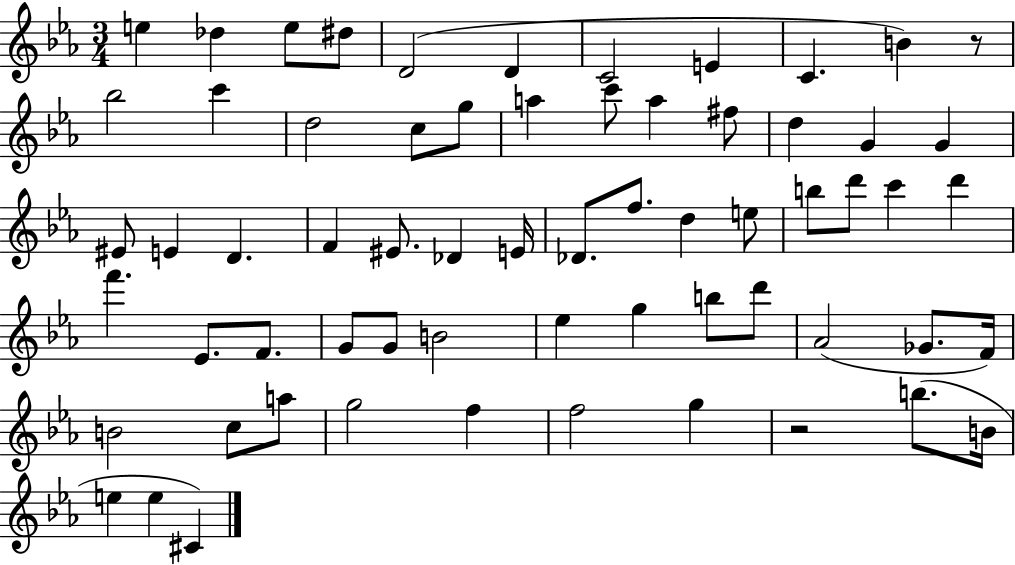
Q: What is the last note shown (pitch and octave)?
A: C#4